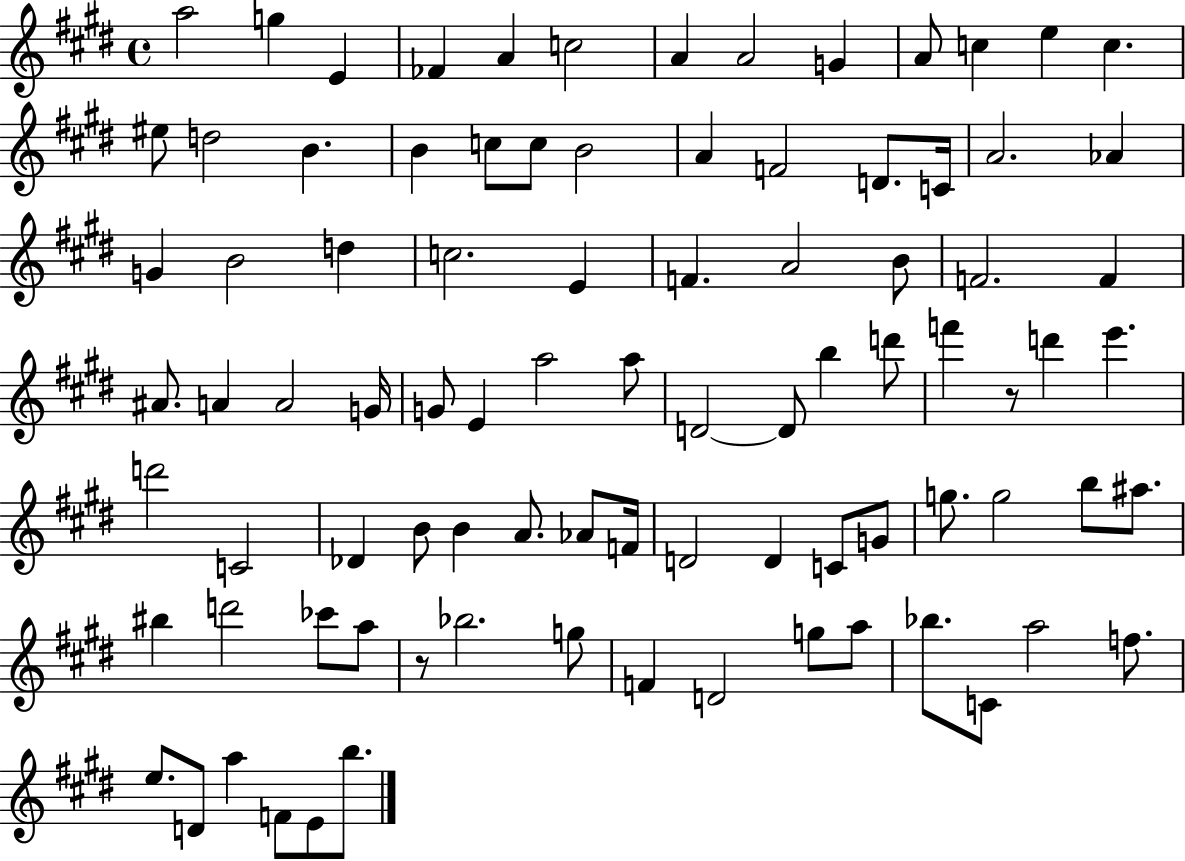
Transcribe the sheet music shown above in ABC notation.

X:1
T:
M:C
L:1/8
K:E
a4 =g2 E2 | _F2 A2 =c4 | A2 A4 =G2 | A =c2 e2 =c3 |
^e =d4 B3 | B2 =c =c B4 | A2 =F4 =D3/2 =C/2 | A6 _A2 |
=G2 B4 =d2 | =c6 E2 | =F3 A4 B | =F6 =F2 |
^A3/2 =A2 =A4 =G/2 | =G E2 a4 a | =D4- =D b2 =d' | =f'2 z =d'2 e'3 |
=d'4 =C4 | _D2 B B2 A3/2 _A =F/2 | =D4 =D2 =C =G | =g3/2 =g4 b ^a3/2 |
^b2 =d'4 _c' a | z _b6 =g | =F2 =D4 =g a | _b3/2 =C a4 =f3/2 |
e3/2 =D a2 =F E b3/2 |]